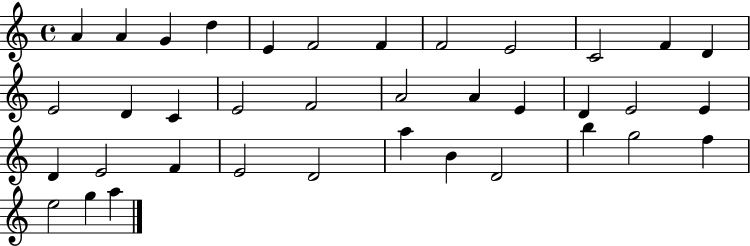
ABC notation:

X:1
T:
M:C
L:1/8
K:C
A2 A2 G2 d2 | E2 F4 F2 | F4 E4 | C4 F2 D2 |
E4 D2 C2 | E4 F4 | A4 A2 E2 | D2 E4 E2 |
D2 E4 F2 | E4 D4 | a2 B2 D4 | b2 g4 f2 |
e4 g2 a2 |]